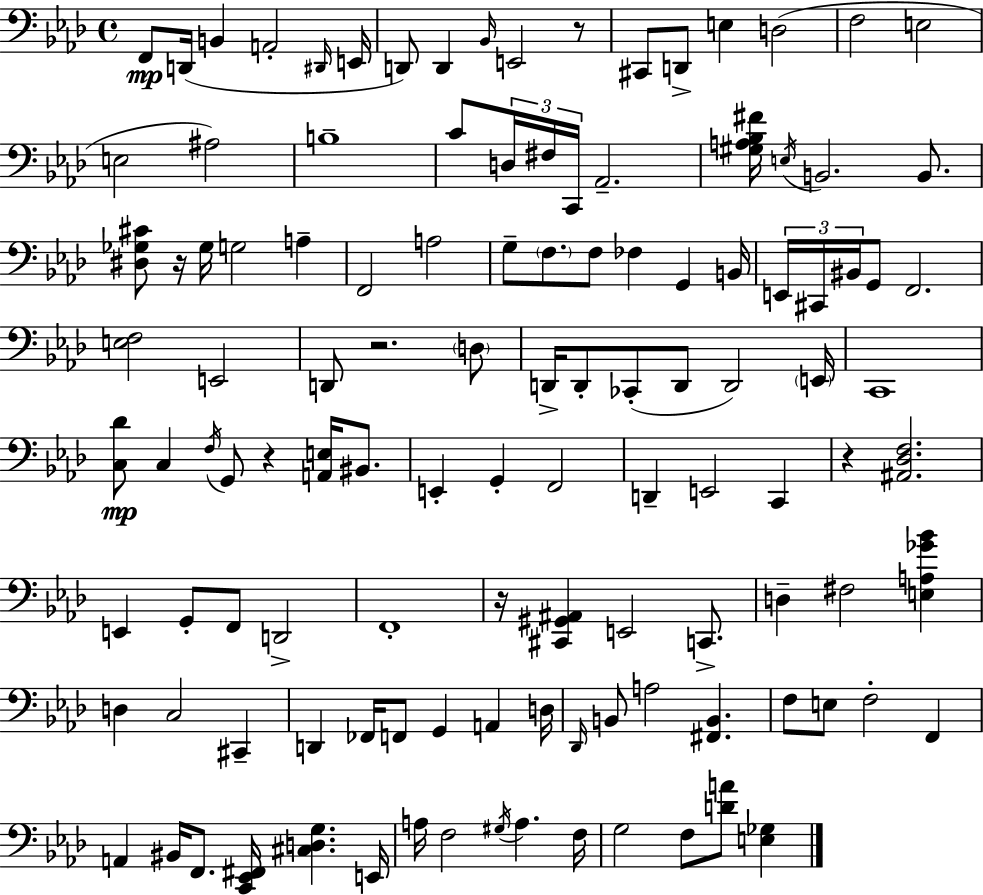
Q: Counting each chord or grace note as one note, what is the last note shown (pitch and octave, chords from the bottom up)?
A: [E3,Gb3]